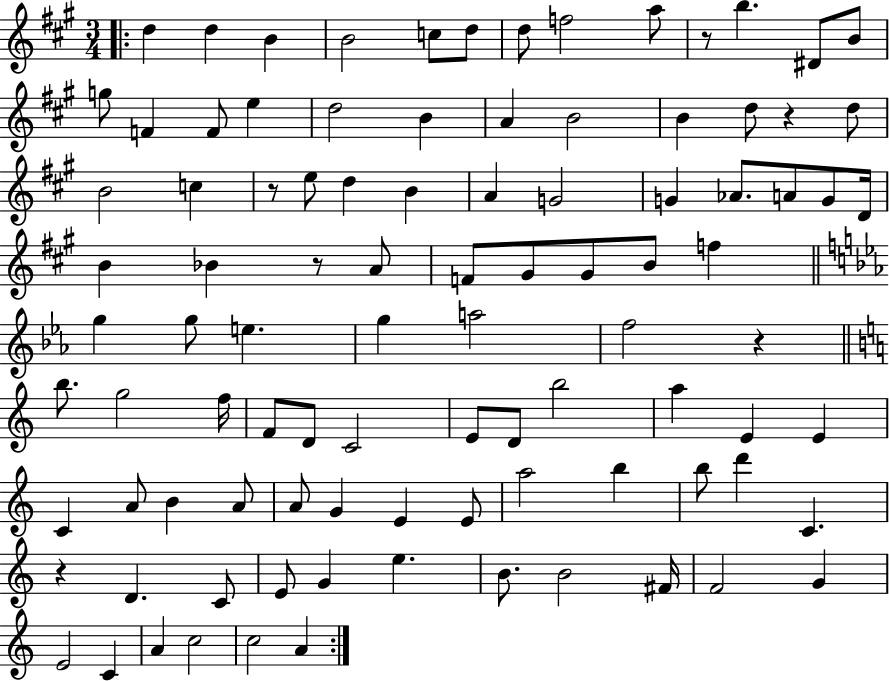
X:1
T:
M:3/4
L:1/8
K:A
|: d2 d2 B2 | B4 =c d | d =f4 a | z b3 ^D B |
=g =F2 =F e2 | d4 B2 | A2 B4 | B2 d z2 d |
B4 =c2 | z e d2 B2 | A2 =G4 | =G2 _A3/2 =A =G D/2 |
B2 _B2 z A | =F G G B =f2 ||
K:Eb
g2 g =e3 | g2 =a4 | f4 z2 ||
K:C
b3/2 g4 f/2 | F D C4 | E D b4 | a2 E2 E2 |
C2 A B2 A | A G2 E2 E | a4 b2 | b d'2 C3 |
z2 D3 C | E G2 e3 | B3/2 B4 ^F/2 | F4 G2 |
E4 C2 | A2 c4 | c4 A2 :|